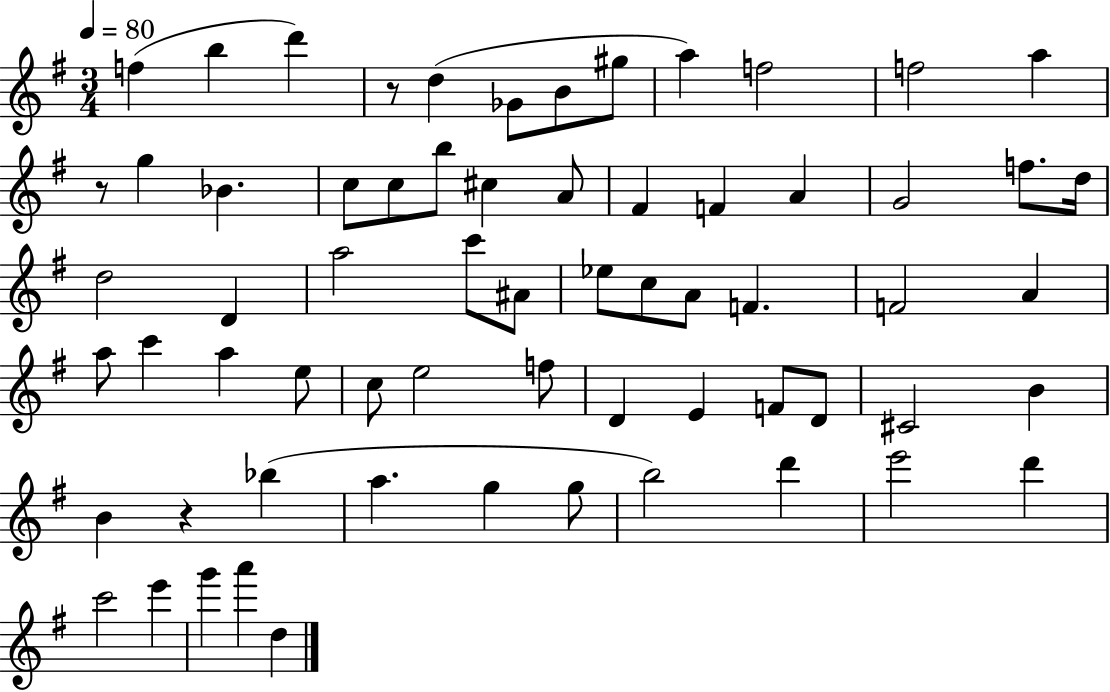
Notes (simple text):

F5/q B5/q D6/q R/e D5/q Gb4/e B4/e G#5/e A5/q F5/h F5/h A5/q R/e G5/q Bb4/q. C5/e C5/e B5/e C#5/q A4/e F#4/q F4/q A4/q G4/h F5/e. D5/s D5/h D4/q A5/h C6/e A#4/e Eb5/e C5/e A4/e F4/q. F4/h A4/q A5/e C6/q A5/q E5/e C5/e E5/h F5/e D4/q E4/q F4/e D4/e C#4/h B4/q B4/q R/q Bb5/q A5/q. G5/q G5/e B5/h D6/q E6/h D6/q C6/h E6/q G6/q A6/q D5/q